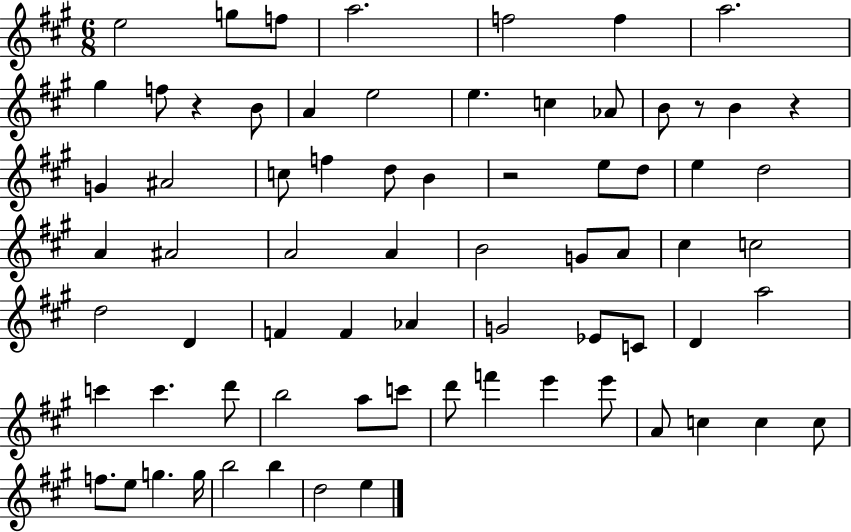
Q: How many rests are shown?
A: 4